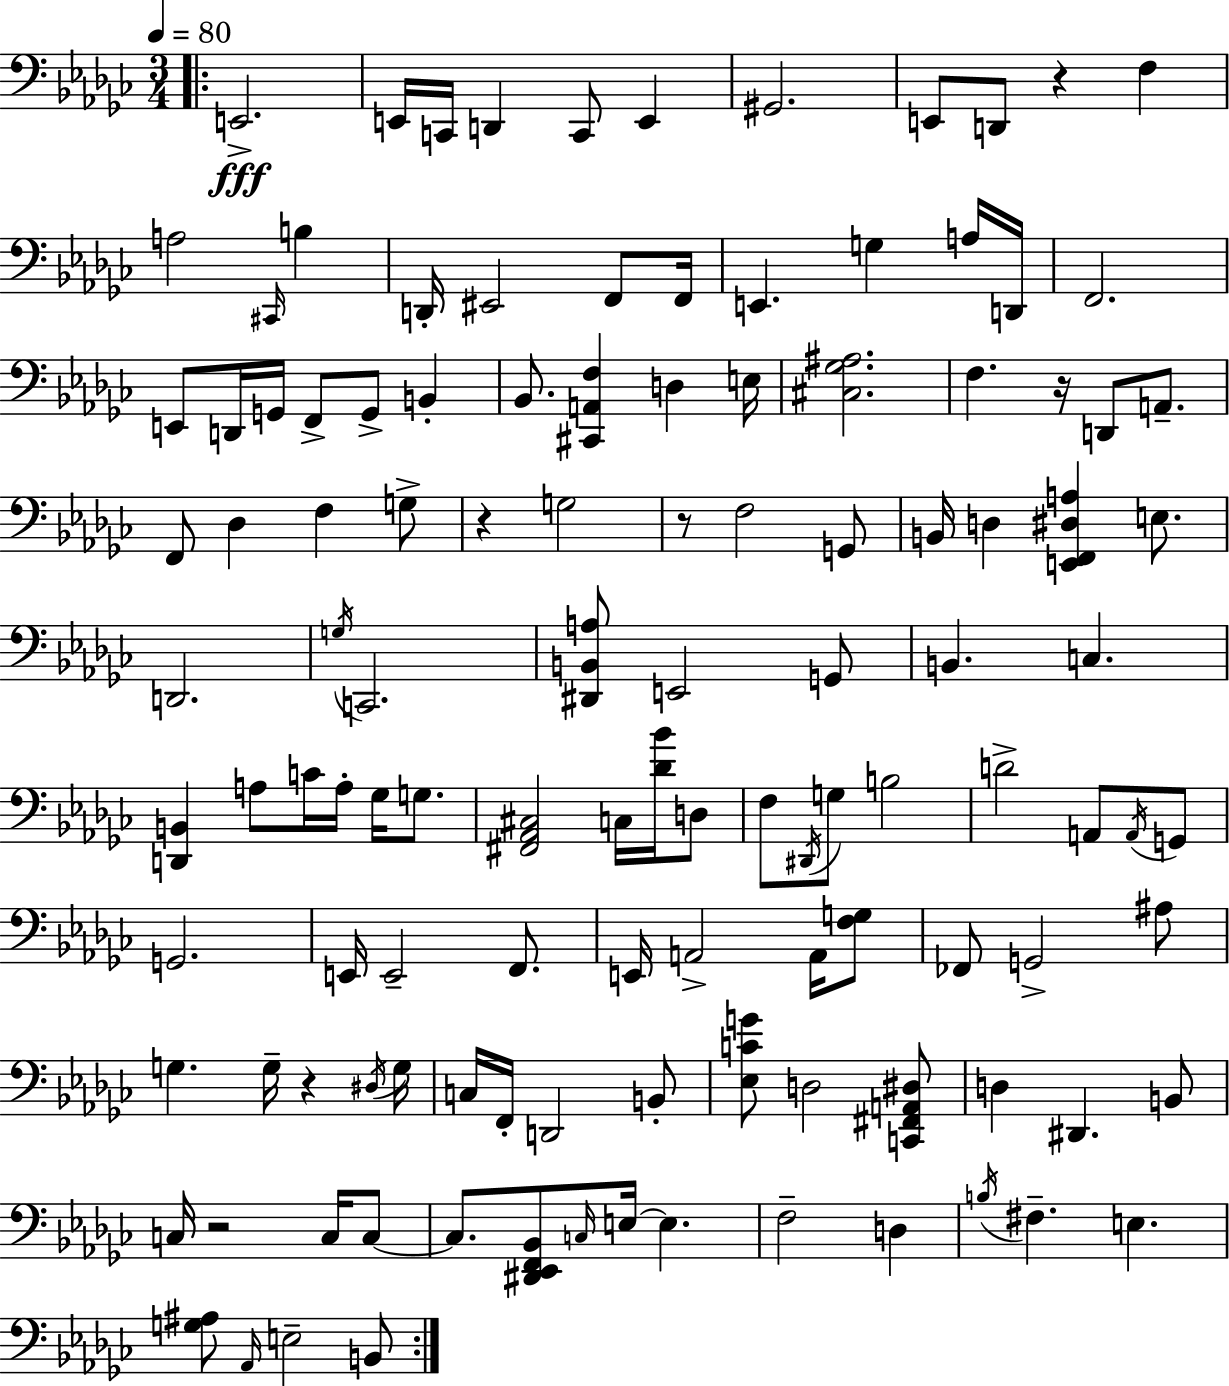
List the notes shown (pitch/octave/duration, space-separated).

E2/h. E2/s C2/s D2/q C2/e E2/q G#2/h. E2/e D2/e R/q F3/q A3/h {C#2/s} B3/q D2/s E#2/h F2/e F2/s E2/q. G3/q A3/s D2/s F2/h. E2/e D2/s G2/s F2/e G2/e B2/q Bb2/e. [C#2,A2,F3]/q D3/q E3/s [C#3,Gb3,A#3]/h. F3/q. R/s D2/e A2/e. F2/e Db3/q F3/q G3/e R/q G3/h R/e F3/h G2/e B2/s D3/q [E2,F2,D#3,A3]/q E3/e. D2/h. {G3/s} C2/h. [D#2,B2,A3]/e E2/h G2/e B2/q. C3/q. [D2,B2]/q A3/e C4/s A3/s Gb3/s G3/e. [F#2,Ab2,C#3]/h C3/s [Db4,Bb4]/s D3/e F3/e {D#2/s} G3/e B3/h D4/h A2/e {A2/s} G2/e G2/h. E2/s E2/h F2/e. E2/s A2/h A2/s [F3,G3]/e Fb2/e G2/h A#3/e G3/q. G3/s R/q {D#3/s} G3/s C3/s F2/s D2/h B2/e [Eb3,C4,G4]/e D3/h [C2,F#2,A2,D#3]/e D3/q D#2/q. B2/e C3/s R/h C3/s C3/e C3/e. [D#2,Eb2,F2,Bb2]/e {C3/s} E3/s E3/q. F3/h D3/q {B3/s} F#3/q. E3/q. [G3,A#3]/e {Ab2/s} E3/h B2/e